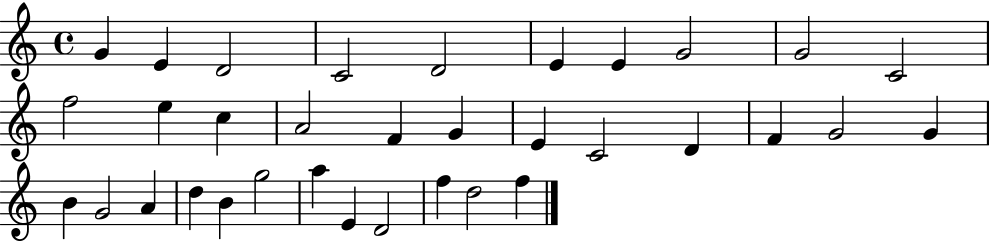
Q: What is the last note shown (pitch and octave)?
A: F5